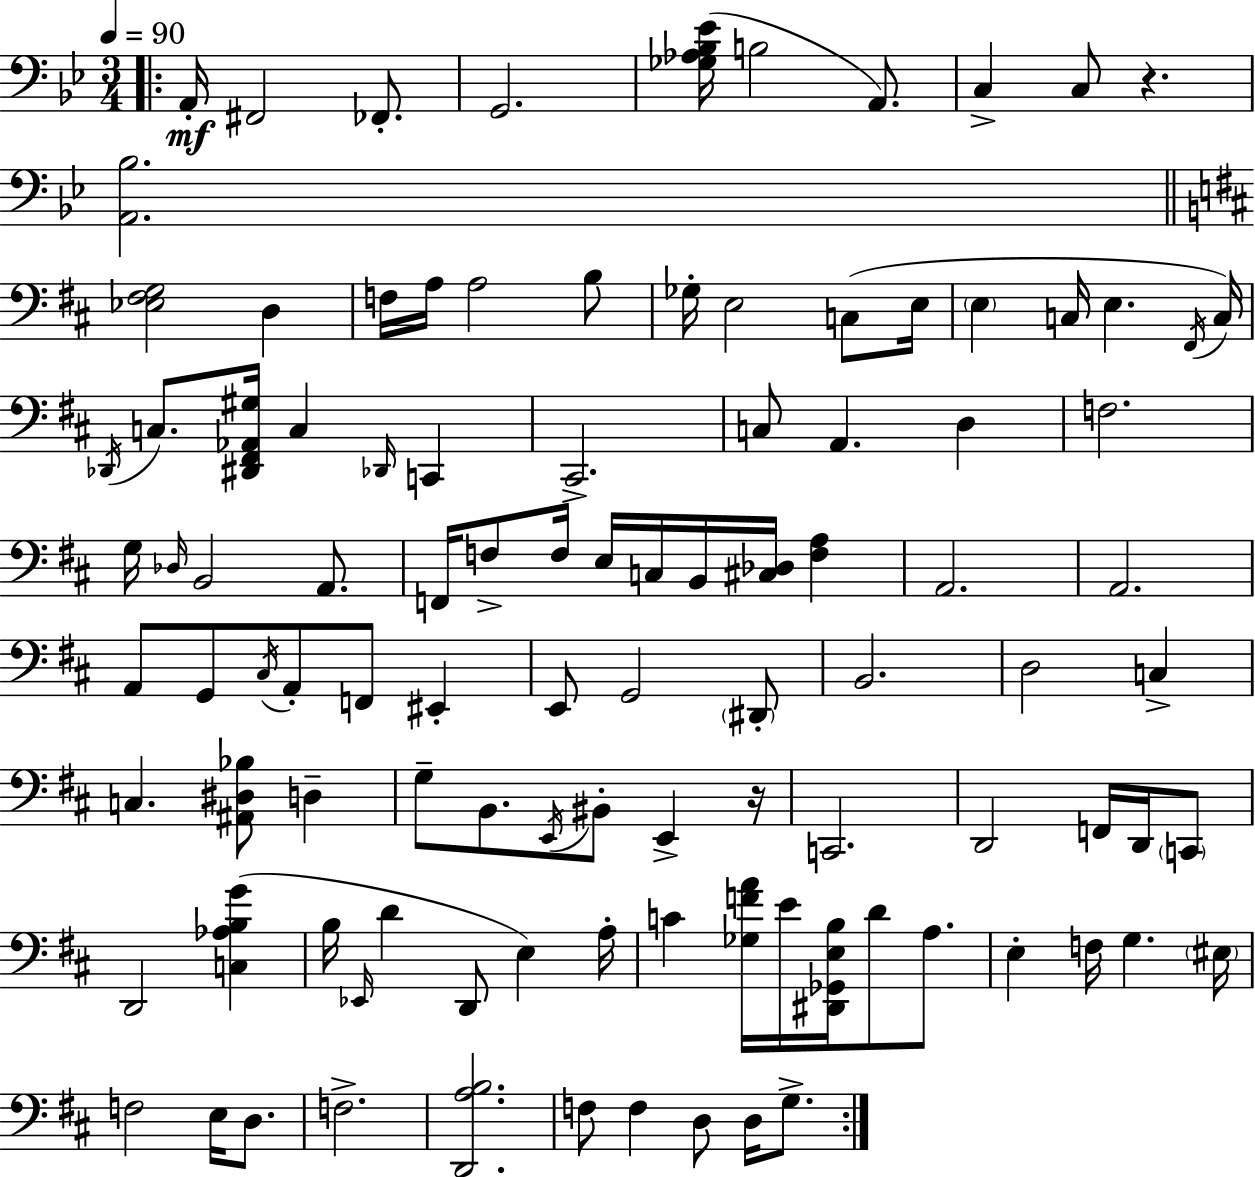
X:1
T:
M:3/4
L:1/8
Q:1/4=90
K:Bb clef=bass
|: !mf!.A,,/2 ^F,,4 ._F,,3/2 | G,,6 | ([_G,_A,B,E]/2 =B,4 =A,,3/2) | !accent!C,2 C, z3 |
[A,,B,]6 ||
K:D clef=bass
[_E,F,G,]4 D,2 | =F,/2 A,/2 A,4 B, | ._G,/2 E,4 (=C, E,/2 | E,2 =C,/2 E,3 {/F,,/2} =C,/2) |
{/_D,,/2} =C,3/2 [^D,,F,,_A,,^G,]/2 =C,2 {_D,,/2} =C,,2 | !accent!C,,6 | =C, A,,3 D,2 | =F,6 |
G,/2 {_D,/2} B,,4 A,,3/2 | =F,,/2 !accent!=F, =F,/2 E,/2 =C,/2 B,,/2 [^C,_D,]/2 [=F,A,]2 | A,,6 | A,,6 |
A,, G,, {/C,/2} .A,, =F,, .^E,,2 | E,, G,,4 .^D,, | B,,6 | D,4 !accent!=C,2 |
=C,3 [^A,,^D,_B,] !tenuto!=D,2 | !tenuto!G, B,,3/2 {/E,,/2} .^B,, !accent!E,,2 z/2 | =C,,6 | D,,4 =F,,/2 D,,/2 =C,, |
D,,4 ([=C,_A,B,G]2 | B,/2 {_E,,/2} D2 D,, =E,2) .A,/2 | =C2 [_G,=FA]/2 E/2 [^D,,_G,,E,B,]/2 =D A,3/2 | .E,2 =F,/2 G,3 ^E,/2 |
=F,4 E,/2 D,3/2 | !accent!=F,6 | [D,,A,B,]6 | =F, =F,2 D, D,/2 !accent!G,3/2 :|